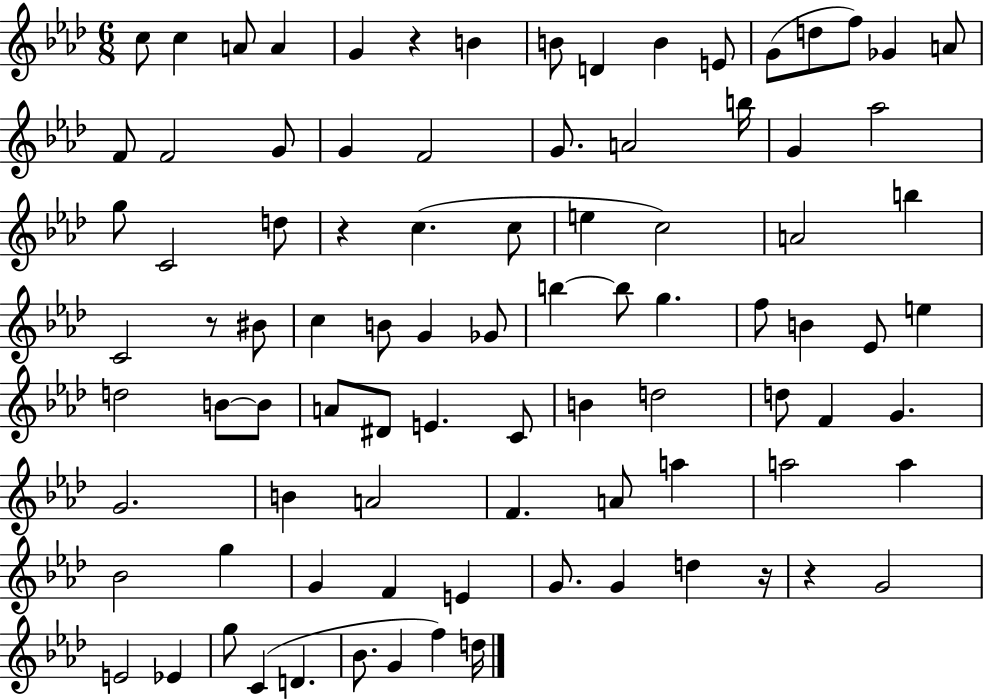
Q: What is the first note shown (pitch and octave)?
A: C5